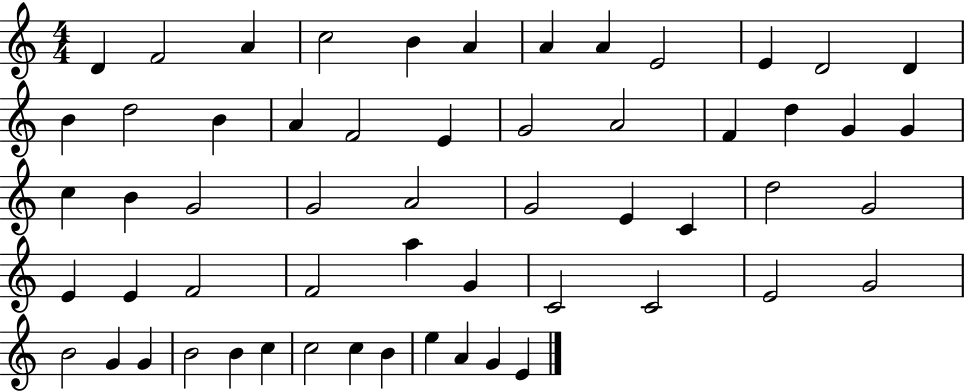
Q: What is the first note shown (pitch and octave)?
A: D4